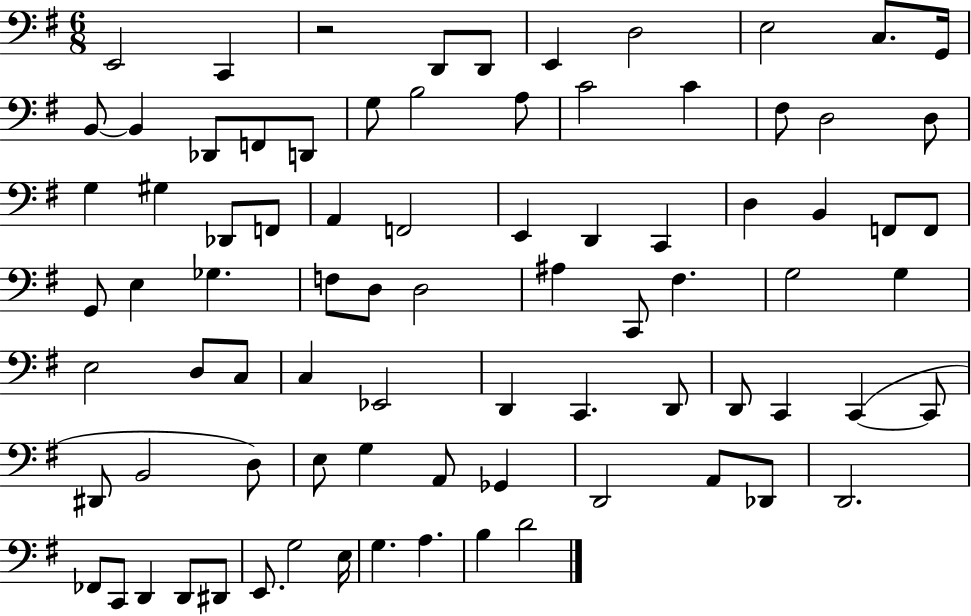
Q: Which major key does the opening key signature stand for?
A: G major